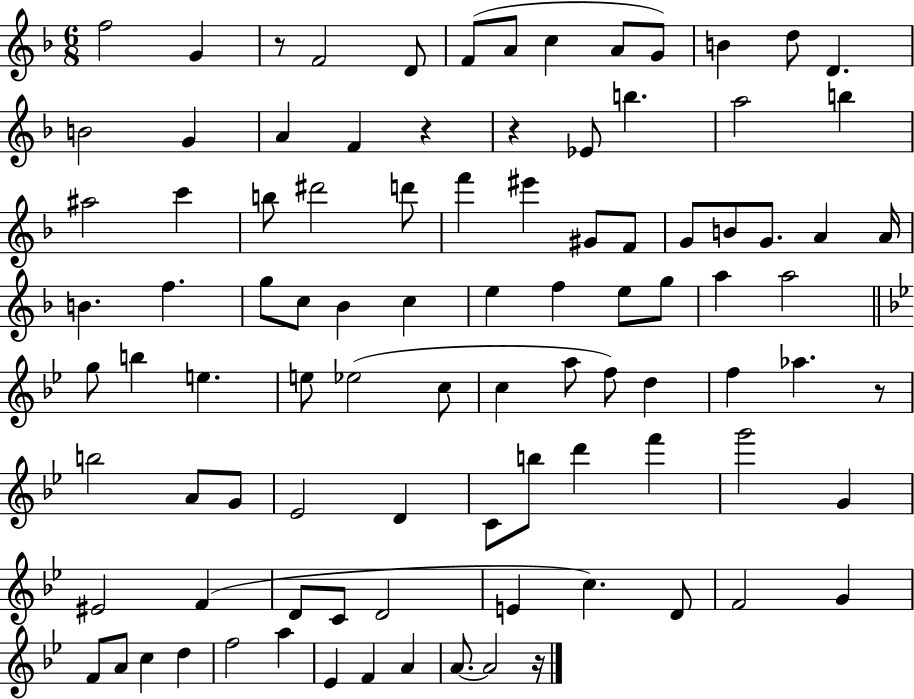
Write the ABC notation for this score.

X:1
T:
M:6/8
L:1/8
K:F
f4 G2 | z F4 D | (F A c2 A G) | =B2 d D3 |
=B4 G2 | A2 F2 z2 | z2 _E =b3 | a4 =b2 |
^a4 c'2 | =b ^d'4 =d' | f'2 ^e'2 ^G F | G =B G3/2 A2 A/2 |
=B3 f3 | g c B2 c2 | e2 f2 e g | a2 a4 ||
K:Gm
g =b2 =e3 | =e (_e4 c | c2 a f) d2 | f2 _a3 z |
=b4 A G | E4 D2 | C =b d'2 f'2 | g'4 G2 |
^E4 (F2 | D C D4 | =E2 c3) D | F4 G2 |
F A c2 d2 | f4 a2 | E2 F2 A2 | A3/2- A4 z/2 |]